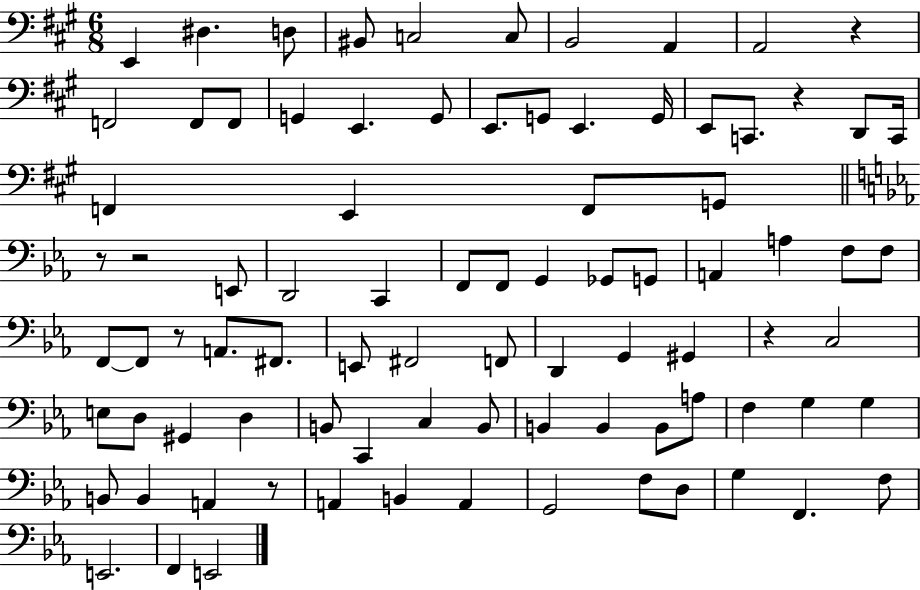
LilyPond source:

{
  \clef bass
  \numericTimeSignature
  \time 6/8
  \key a \major
  e,4 dis4. d8 | bis,8 c2 c8 | b,2 a,4 | a,2 r4 | \break f,2 f,8 f,8 | g,4 e,4. g,8 | e,8. g,8 e,4. g,16 | e,8 c,8. r4 d,8 c,16 | \break f,4 e,4 f,8 g,8 | \bar "||" \break \key ees \major r8 r2 e,8 | d,2 c,4 | f,8 f,8 g,4 ges,8 g,8 | a,4 a4 f8 f8 | \break f,8~ f,8 r8 a,8. fis,8. | e,8 fis,2 f,8 | d,4 g,4 gis,4 | r4 c2 | \break e8 d8 gis,4 d4 | b,8 c,4 c4 b,8 | b,4 b,4 b,8 a8 | f4 g4 g4 | \break b,8 b,4 a,4 r8 | a,4 b,4 a,4 | g,2 f8 d8 | g4 f,4. f8 | \break e,2. | f,4 e,2 | \bar "|."
}